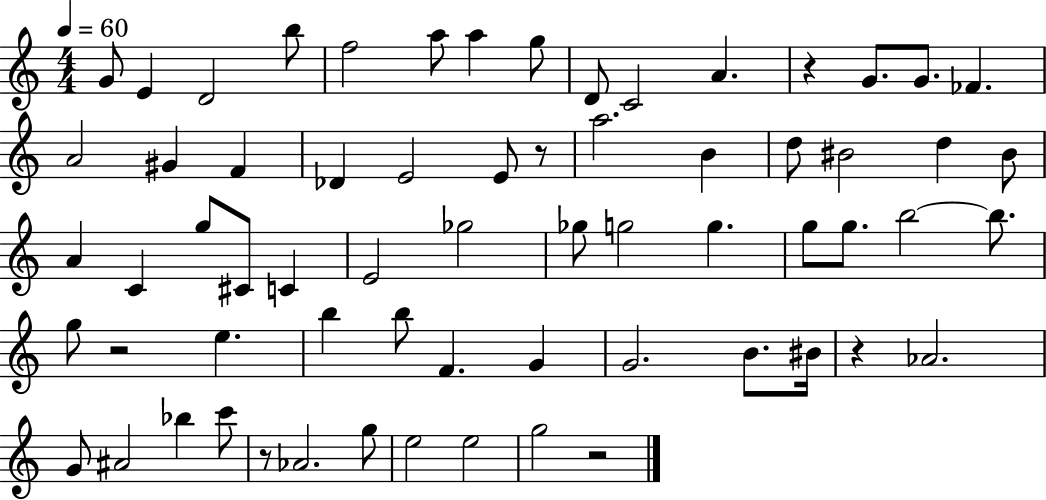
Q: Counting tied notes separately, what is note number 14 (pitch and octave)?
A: Fb4